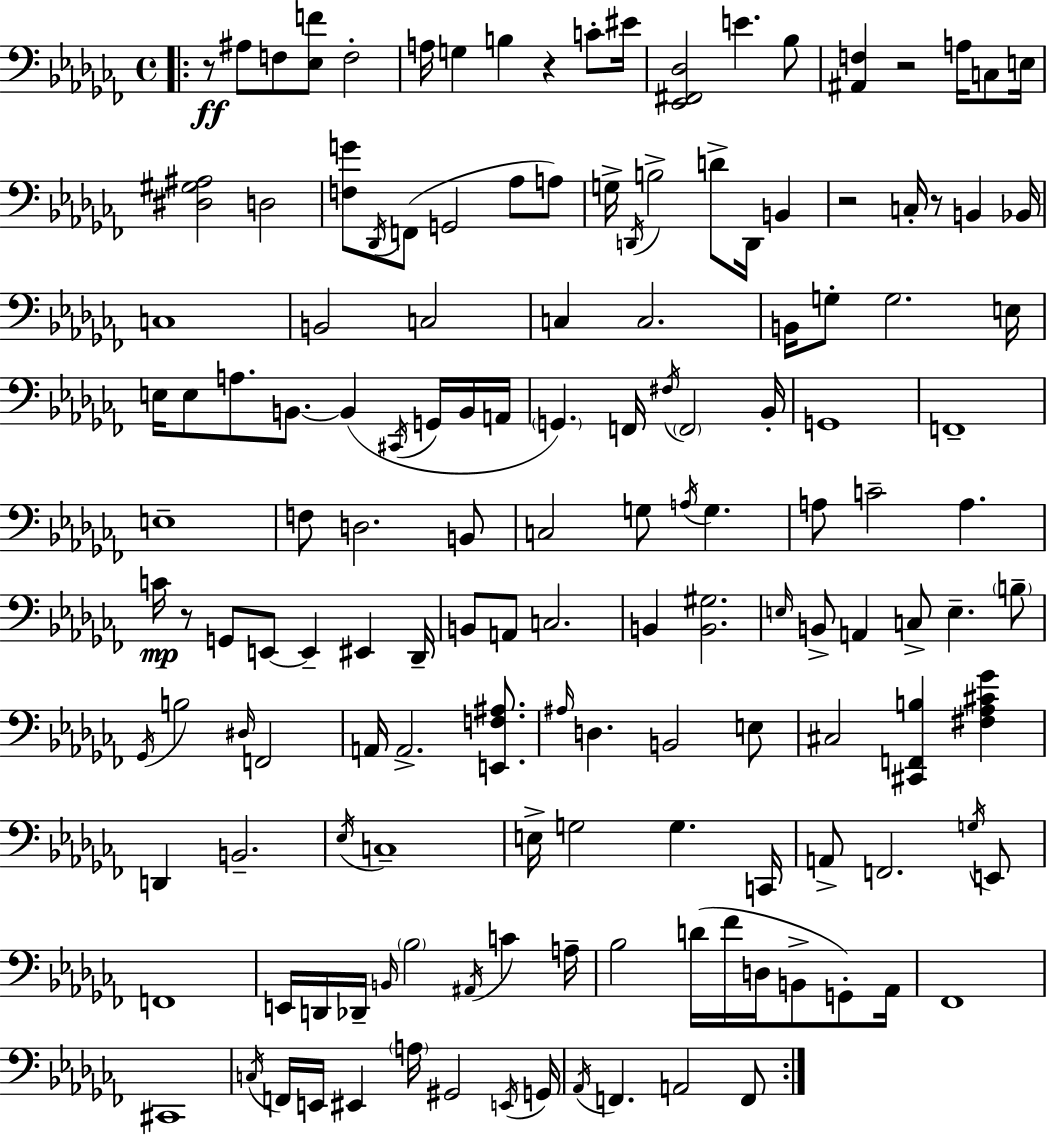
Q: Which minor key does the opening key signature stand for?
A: Ab minor